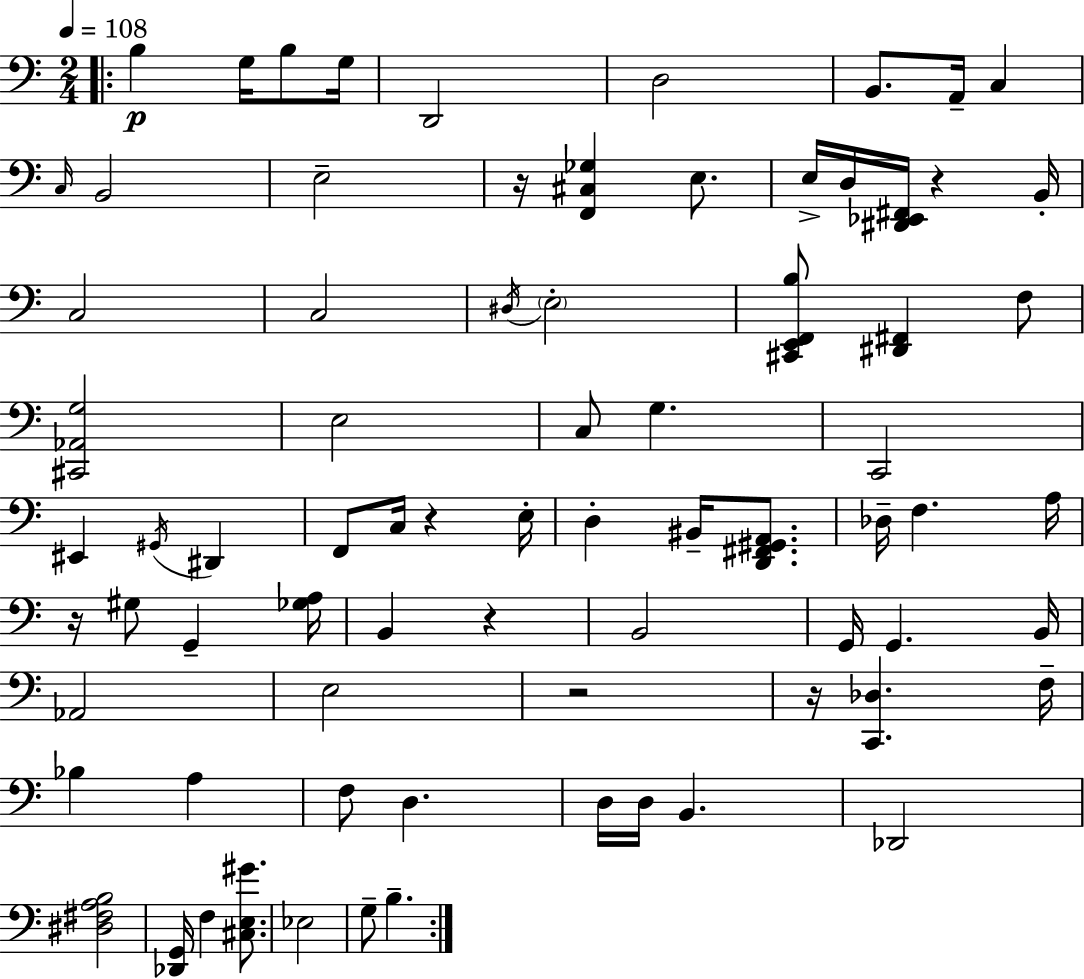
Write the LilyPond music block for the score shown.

{
  \clef bass
  \numericTimeSignature
  \time 2/4
  \key a \minor
  \tempo 4 = 108
  \repeat volta 2 { \bar ".|:" b4\p g16 b8 g16 | d,2 | d2 | b,8. a,16-- c4 | \break \grace { c16 } b,2 | e2-- | r16 <f, cis ges>4 e8. | e16-> d16 <dis, ees, fis,>16 r4 b,16-. | \break c2 | c2 | \acciaccatura { dis16 } \parenthesize e2-. | <cis, e, f, b>8 <dis, fis,>4 f8 | \break <cis, aes, g>2 | e2 | c8 g4. | c,2 | \break eis,4 \acciaccatura { gis,16 } dis,4 | f,8 c16 r4 e16-. | d4-. bis,16-- <d, fis, gis, a,>8. | des16-- f4. a16 | \break r16 gis8 g,4-- <ges a>16 | b,4 r4 | b,2 | g,16 g,4. b,16 | \break aes,2 | e2 | r2 | r16 <c, des>4. f16-- | \break bes4 a4 | f8 d4. | d16 d16 b,4. | des,2 | \break <dis fis a b>2 | <des, g,>16 f4 <cis e gis'>8. | ees2 | g8-- b4.-- | \break }
}